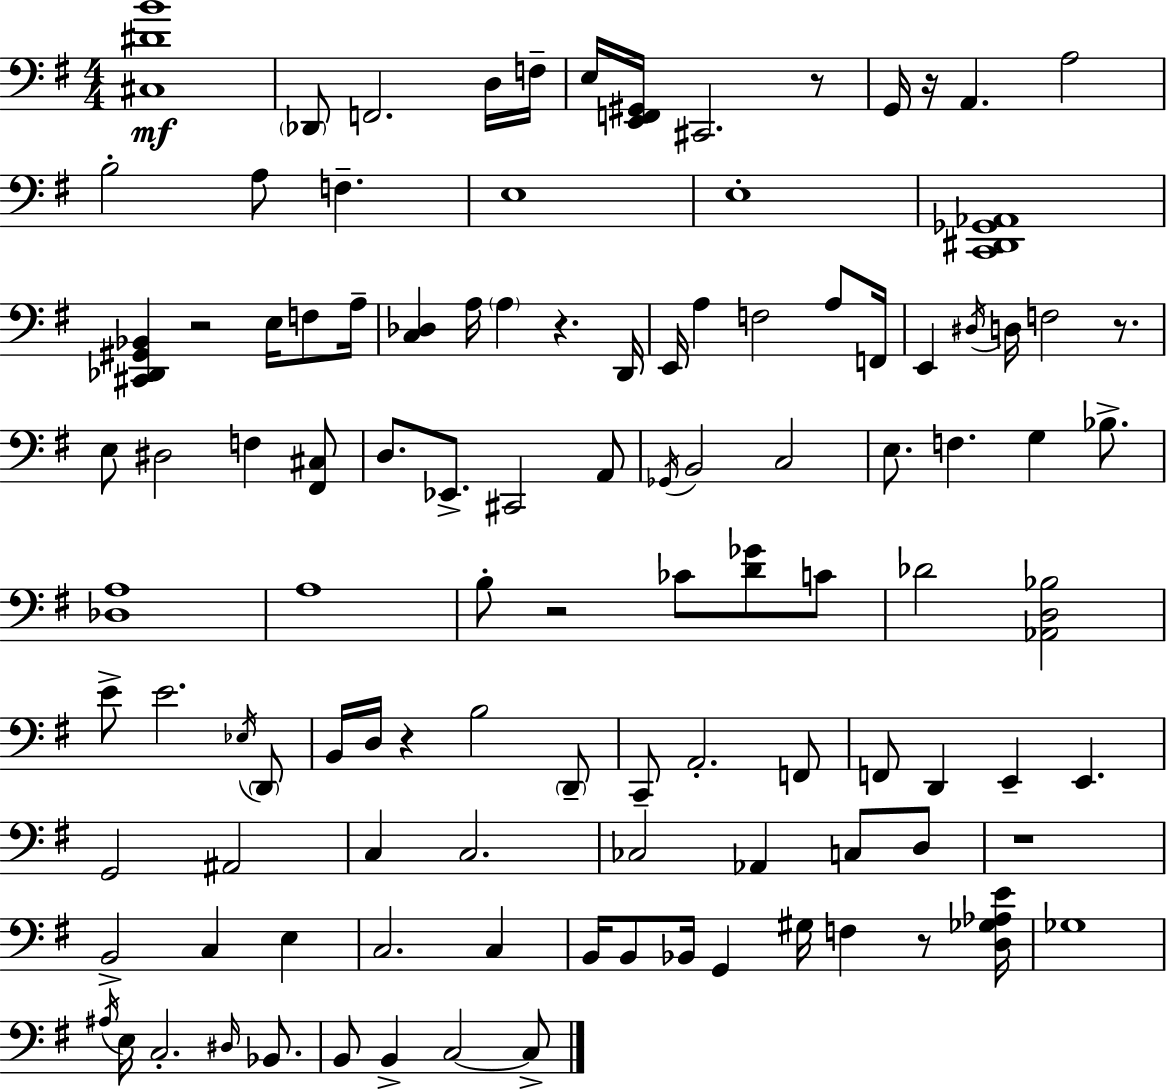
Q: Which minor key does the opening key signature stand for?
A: E minor